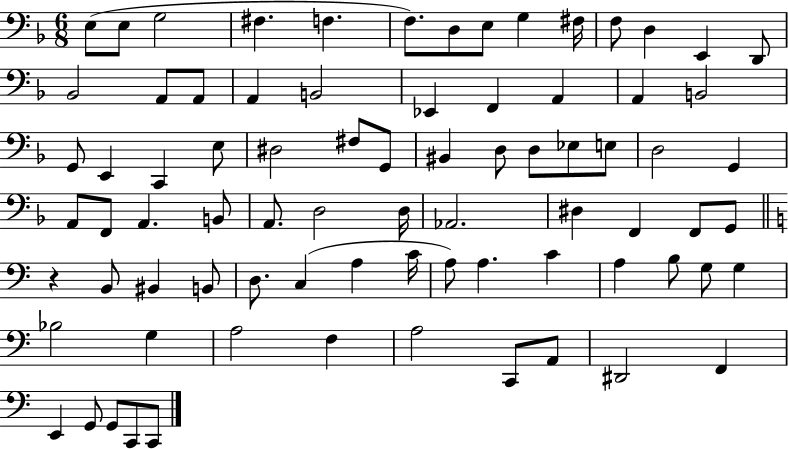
{
  \clef bass
  \numericTimeSignature
  \time 6/8
  \key f \major
  e8( e8 g2 | fis4. f4. | f8.) d8 e8 g4 fis16 | f8 d4 e,4 d,8 | \break bes,2 a,8 a,8 | a,4 b,2 | ees,4 f,4 a,4 | a,4 b,2 | \break g,8 e,4 c,4 e8 | dis2 fis8 g,8 | bis,4 d8 d8 ees8 e8 | d2 g,4 | \break a,8 f,8 a,4. b,8 | a,8. d2 d16 | aes,2. | dis4 f,4 f,8 g,8 | \break \bar "||" \break \key c \major r4 b,8 bis,4 b,8 | d8. c4( a4 c'16 | a8) a4. c'4 | a4 b8 g8 g4 | \break bes2 g4 | a2 f4 | a2 c,8 a,8 | dis,2 f,4 | \break e,4 g,8 g,8 c,8 c,8 | \bar "|."
}